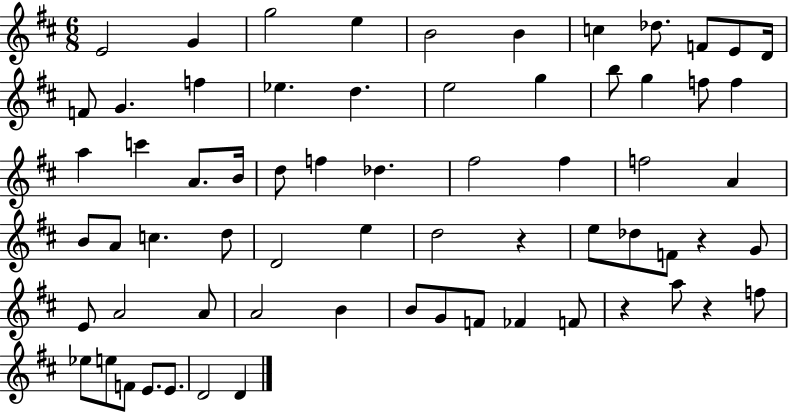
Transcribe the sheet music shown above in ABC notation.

X:1
T:
M:6/8
L:1/8
K:D
E4 G2 | g4 e2 | B4 B2 | =c2 _d3/2 =F E =D/2 |
=F G3 =f2 | _e3 d3 | e4 g2 | b g2 =f =f2 |
a2 =c'2 A3/2 B/2 | d =f2 _d3 | f4 f2 | =f4 A2 |
B A =c3 d | D4 e2 | d4 z2 | e _d =F z2 G |
E A4 A | A4 B2 | B G =F _F2 =F | z2 a z2 =f |
_e =e =F =E3/2 =E3/2 | D4 D2 |]